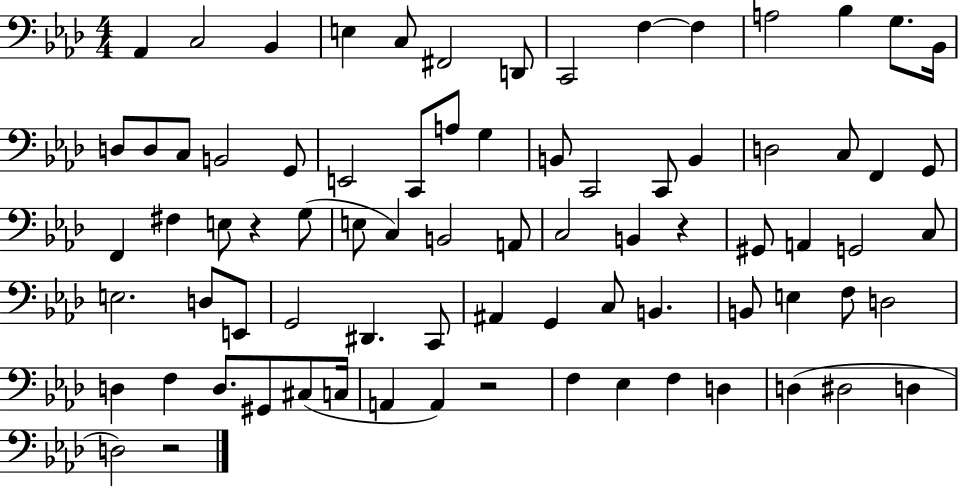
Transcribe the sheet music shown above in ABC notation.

X:1
T:
M:4/4
L:1/8
K:Ab clef=bass
A,,2 C,4 B,,2 | =E,2 C, ^F,,4 =D,, | C,,4 F,2- F,2 | =A,4 B,2 G,3/2 B,,/2 |
=D, =D, C, =B,,4 G,, | =E,,4 C,, =A, G,2 | =B,, C,,4 C,, =B,,2 | =D,4 C, F,,2 G,, |
F,,2 ^F,2 =E, z2 (G, | =E, C,2) =B,,4 =A,, | C,4 =B,,2 z2 | ^G,, =A,,2 =G,,4 C, |
=E,6 =D, =E,, | G,,4 ^D,,3 C,, | ^A,,2 G,,2 C, =B,,3 | =B,, =E,2 F, =D,4 |
=D,2 F,2 =D,3/2 ^G,, (^C, =C,/2 | =A,,2 =A,,2) z4 | F,2 E,2 F,2 =D,2 | (=D,2 ^D,4 =D,2 |
=D,4) z4 |]